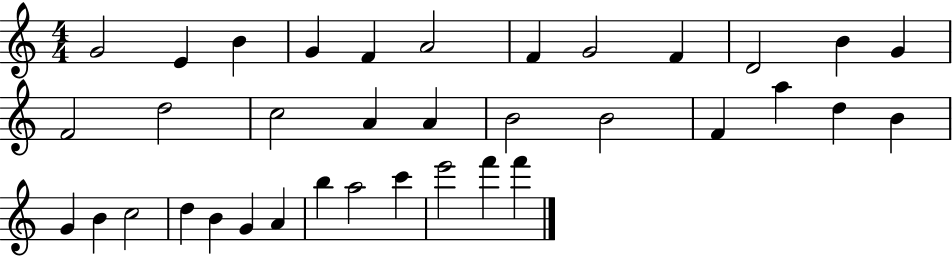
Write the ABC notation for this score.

X:1
T:
M:4/4
L:1/8
K:C
G4 E2 B2 | G2 F2 A4 | F2 G4 F2 | D4 B2 G2 |
F4 d4 | c4 A2 A2 | B4 B4 | F2 a2 d2 B2 |
G2 B2 c4 | d2 B2 G2 A2 | b2 a4 c'2 | e'4 f'2 f'2 |]